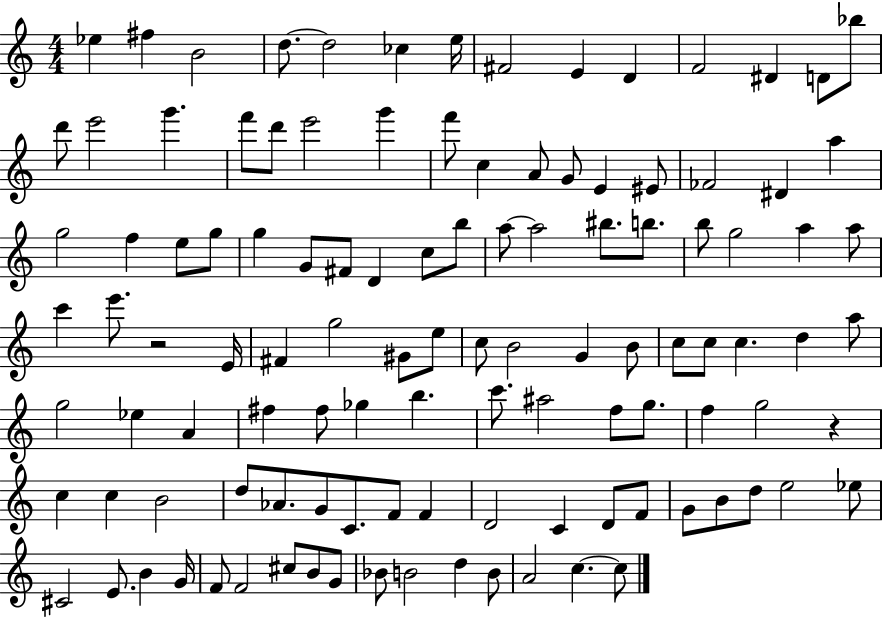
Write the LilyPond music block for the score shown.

{
  \clef treble
  \numericTimeSignature
  \time 4/4
  \key c \major
  ees''4 fis''4 b'2 | d''8.~ d''2 ces''4 e''16 | fis'2 e'4 d'4 | f'2 dis'4 d'8 bes''8 | \break d'''8 e'''2 g'''4. | f'''8 d'''8 e'''2 g'''4 | f'''8 c''4 a'8 g'8 e'4 eis'8 | fes'2 dis'4 a''4 | \break g''2 f''4 e''8 g''8 | g''4 g'8 fis'8 d'4 c''8 b''8 | a''8~ a''2 bis''8. b''8. | b''8 g''2 a''4 a''8 | \break c'''4 e'''8. r2 e'16 | fis'4 g''2 gis'8 e''8 | c''8 b'2 g'4 b'8 | c''8 c''8 c''4. d''4 a''8 | \break g''2 ees''4 a'4 | fis''4 fis''8 ges''4 b''4. | c'''8. ais''2 f''8 g''8. | f''4 g''2 r4 | \break c''4 c''4 b'2 | d''8 aes'8. g'8 c'8. f'8 f'4 | d'2 c'4 d'8 f'8 | g'8 b'8 d''8 e''2 ees''8 | \break cis'2 e'8. b'4 g'16 | f'8 f'2 cis''8 b'8 g'8 | bes'8 b'2 d''4 b'8 | a'2 c''4.~ c''8 | \break \bar "|."
}